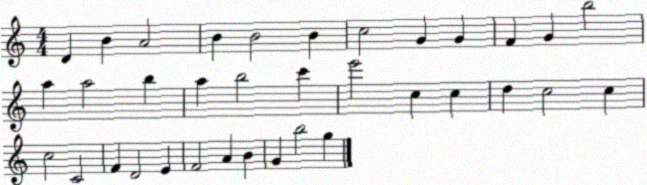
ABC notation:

X:1
T:
M:4/4
L:1/8
K:C
D2 B2 A4 | B2 B4 B2 | c4 G2 G2 | F2 G2 b4 |
a2 a4 b2 | a2 b4 c'2 | e'4 c2 c2 | d2 c4 c2 |
c4 C4 | F2 D4 E2 | F4 A2 B2 | G2 b4 g2 |]